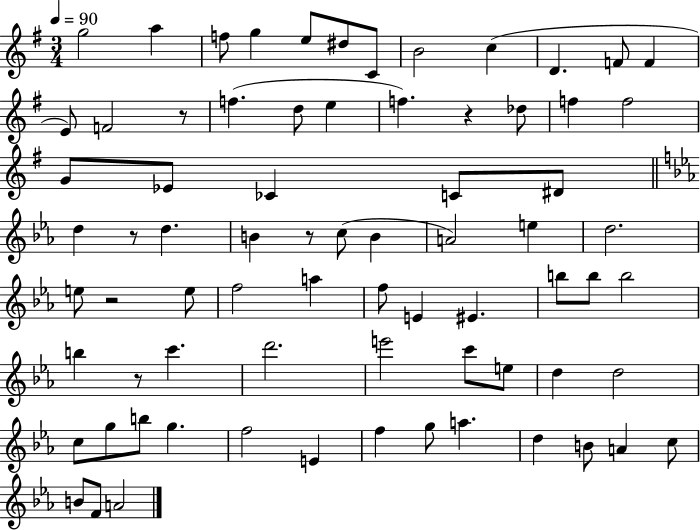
X:1
T:
M:3/4
L:1/8
Q:1/4=90
K:G
g4 a2 | =f g2 e ^d C | B4 (c2 | D3 =F =F2 |
E) =F4 z | (=f3 d e2 | =f3) z2 _d | =f2 =f4 |
G _E _C2 =C ^D ||
K:Eb
d2 z d3 | =B2 z (c =B2 | =A4) =e2 | d6 |
=e z4 =e | f4 =a2 | f =E2 ^E3 | =b =b =b4 |
=b2 z c'3 | d'6 | =e'4 c' =e | d2 d4 |
c g =b g3 | f4 =E2 | f2 g =a3 | d2 =B =A2 c |
=B F =A4 |]